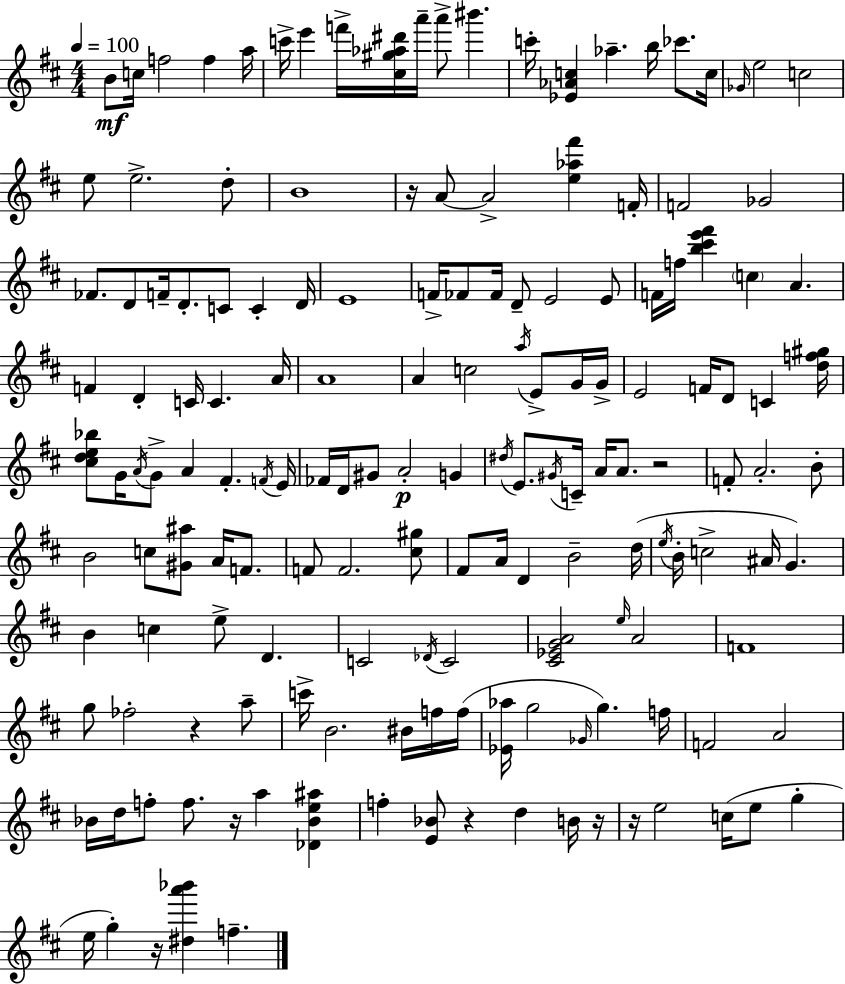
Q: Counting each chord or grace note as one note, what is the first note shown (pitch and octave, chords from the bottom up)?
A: B4